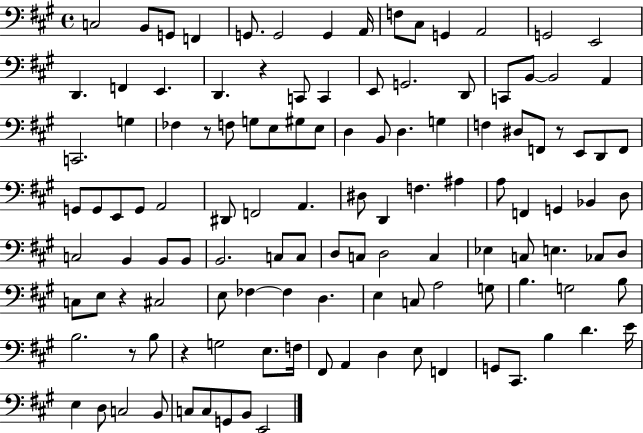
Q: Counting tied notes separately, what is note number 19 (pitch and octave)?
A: C2